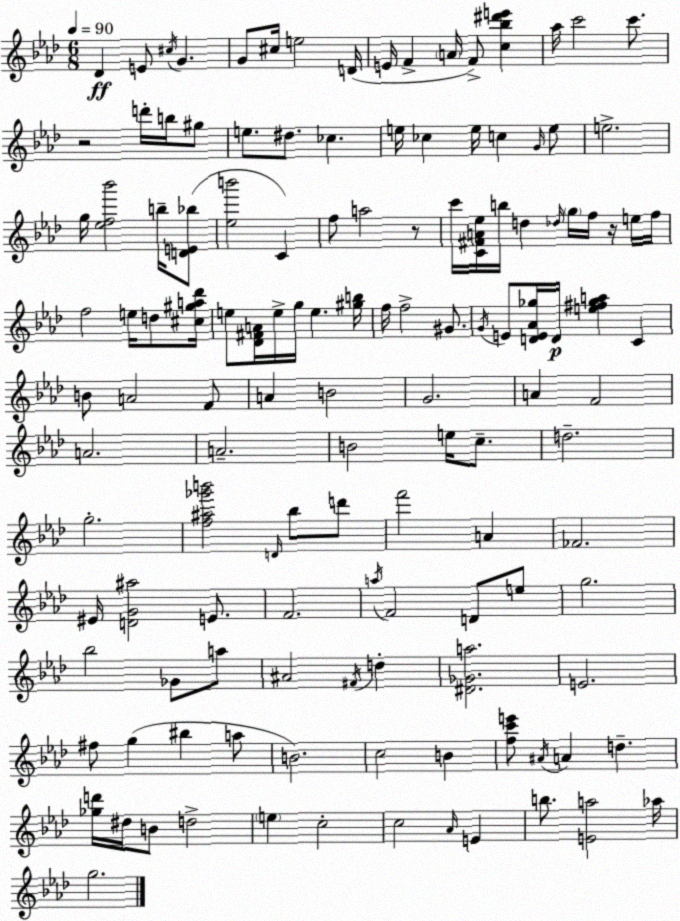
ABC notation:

X:1
T:
M:6/8
L:1/8
Q:1/4=90
K:Fm
!ff!D2 =E {/^c/2} G3 | G ^c/2 =e4 (=D/2 | =E/2 !accent!F2 =A/2 !accent!F) [cb^d'=e']2 | a/2 c'4 c'3/2 |
z4 .=d'/2 =b/2 ^g | =e3/2 ^d3/2 _c3 | =e/2 _c2 =e/2 =c2 {G/2} =e | !accent!=e6 |
g/2 [efb']4 !tenuto!=b/2 ([=D=E_b] | [e=b']4 C2) | f =a4 z | c'/2 [C^F=Ae]/2 =b/2 =d2 {_d/2} g/2 =f/2 z/2 =e/2 =f/2 |
f4 =e/2 =d [^c^g=a_d']/2 | =e [D^F=A]/2 !accent!=e/2 g/2 =e3 [^g=b]/2 | f/2 !accent!f4 ^G3/2 | {/G/2} =E [=D=EA_g]/2 !p!=D/2 [=e^f_g=a]2 C2 |
=B =A4 F | =A2 =B4 | G6 | =A2 F4 |
=A6 | !tenuto!=A6 | =B4 =e/2 !tenuto!c3/2 | !tenuto!=d6 |
.g6 | [f^a_g'=b']4 {=D/2} _b =d' | f'4 =A2 | _F6 |
^E/2 [=DG^a]4 =E3/2 | F6 | {/=a/2} F4 =D =e | g6 |
b4 _G =a | ^A4 {/^F/2} .=d2 | [^D_G=a]6 | =E6 |
^f (g2 ^b2 =a | =B6) | c4 =B2 | [fc'=e'] {/^A/2} =A2 !tenuto!=d3 |
[_g=d']/2 ^d/2 =B !accent!=d4 | =e2 .c4 | c4 {A/2} =E2 | =b3/2 [=E=a]4 _a/2 |
g6 |]